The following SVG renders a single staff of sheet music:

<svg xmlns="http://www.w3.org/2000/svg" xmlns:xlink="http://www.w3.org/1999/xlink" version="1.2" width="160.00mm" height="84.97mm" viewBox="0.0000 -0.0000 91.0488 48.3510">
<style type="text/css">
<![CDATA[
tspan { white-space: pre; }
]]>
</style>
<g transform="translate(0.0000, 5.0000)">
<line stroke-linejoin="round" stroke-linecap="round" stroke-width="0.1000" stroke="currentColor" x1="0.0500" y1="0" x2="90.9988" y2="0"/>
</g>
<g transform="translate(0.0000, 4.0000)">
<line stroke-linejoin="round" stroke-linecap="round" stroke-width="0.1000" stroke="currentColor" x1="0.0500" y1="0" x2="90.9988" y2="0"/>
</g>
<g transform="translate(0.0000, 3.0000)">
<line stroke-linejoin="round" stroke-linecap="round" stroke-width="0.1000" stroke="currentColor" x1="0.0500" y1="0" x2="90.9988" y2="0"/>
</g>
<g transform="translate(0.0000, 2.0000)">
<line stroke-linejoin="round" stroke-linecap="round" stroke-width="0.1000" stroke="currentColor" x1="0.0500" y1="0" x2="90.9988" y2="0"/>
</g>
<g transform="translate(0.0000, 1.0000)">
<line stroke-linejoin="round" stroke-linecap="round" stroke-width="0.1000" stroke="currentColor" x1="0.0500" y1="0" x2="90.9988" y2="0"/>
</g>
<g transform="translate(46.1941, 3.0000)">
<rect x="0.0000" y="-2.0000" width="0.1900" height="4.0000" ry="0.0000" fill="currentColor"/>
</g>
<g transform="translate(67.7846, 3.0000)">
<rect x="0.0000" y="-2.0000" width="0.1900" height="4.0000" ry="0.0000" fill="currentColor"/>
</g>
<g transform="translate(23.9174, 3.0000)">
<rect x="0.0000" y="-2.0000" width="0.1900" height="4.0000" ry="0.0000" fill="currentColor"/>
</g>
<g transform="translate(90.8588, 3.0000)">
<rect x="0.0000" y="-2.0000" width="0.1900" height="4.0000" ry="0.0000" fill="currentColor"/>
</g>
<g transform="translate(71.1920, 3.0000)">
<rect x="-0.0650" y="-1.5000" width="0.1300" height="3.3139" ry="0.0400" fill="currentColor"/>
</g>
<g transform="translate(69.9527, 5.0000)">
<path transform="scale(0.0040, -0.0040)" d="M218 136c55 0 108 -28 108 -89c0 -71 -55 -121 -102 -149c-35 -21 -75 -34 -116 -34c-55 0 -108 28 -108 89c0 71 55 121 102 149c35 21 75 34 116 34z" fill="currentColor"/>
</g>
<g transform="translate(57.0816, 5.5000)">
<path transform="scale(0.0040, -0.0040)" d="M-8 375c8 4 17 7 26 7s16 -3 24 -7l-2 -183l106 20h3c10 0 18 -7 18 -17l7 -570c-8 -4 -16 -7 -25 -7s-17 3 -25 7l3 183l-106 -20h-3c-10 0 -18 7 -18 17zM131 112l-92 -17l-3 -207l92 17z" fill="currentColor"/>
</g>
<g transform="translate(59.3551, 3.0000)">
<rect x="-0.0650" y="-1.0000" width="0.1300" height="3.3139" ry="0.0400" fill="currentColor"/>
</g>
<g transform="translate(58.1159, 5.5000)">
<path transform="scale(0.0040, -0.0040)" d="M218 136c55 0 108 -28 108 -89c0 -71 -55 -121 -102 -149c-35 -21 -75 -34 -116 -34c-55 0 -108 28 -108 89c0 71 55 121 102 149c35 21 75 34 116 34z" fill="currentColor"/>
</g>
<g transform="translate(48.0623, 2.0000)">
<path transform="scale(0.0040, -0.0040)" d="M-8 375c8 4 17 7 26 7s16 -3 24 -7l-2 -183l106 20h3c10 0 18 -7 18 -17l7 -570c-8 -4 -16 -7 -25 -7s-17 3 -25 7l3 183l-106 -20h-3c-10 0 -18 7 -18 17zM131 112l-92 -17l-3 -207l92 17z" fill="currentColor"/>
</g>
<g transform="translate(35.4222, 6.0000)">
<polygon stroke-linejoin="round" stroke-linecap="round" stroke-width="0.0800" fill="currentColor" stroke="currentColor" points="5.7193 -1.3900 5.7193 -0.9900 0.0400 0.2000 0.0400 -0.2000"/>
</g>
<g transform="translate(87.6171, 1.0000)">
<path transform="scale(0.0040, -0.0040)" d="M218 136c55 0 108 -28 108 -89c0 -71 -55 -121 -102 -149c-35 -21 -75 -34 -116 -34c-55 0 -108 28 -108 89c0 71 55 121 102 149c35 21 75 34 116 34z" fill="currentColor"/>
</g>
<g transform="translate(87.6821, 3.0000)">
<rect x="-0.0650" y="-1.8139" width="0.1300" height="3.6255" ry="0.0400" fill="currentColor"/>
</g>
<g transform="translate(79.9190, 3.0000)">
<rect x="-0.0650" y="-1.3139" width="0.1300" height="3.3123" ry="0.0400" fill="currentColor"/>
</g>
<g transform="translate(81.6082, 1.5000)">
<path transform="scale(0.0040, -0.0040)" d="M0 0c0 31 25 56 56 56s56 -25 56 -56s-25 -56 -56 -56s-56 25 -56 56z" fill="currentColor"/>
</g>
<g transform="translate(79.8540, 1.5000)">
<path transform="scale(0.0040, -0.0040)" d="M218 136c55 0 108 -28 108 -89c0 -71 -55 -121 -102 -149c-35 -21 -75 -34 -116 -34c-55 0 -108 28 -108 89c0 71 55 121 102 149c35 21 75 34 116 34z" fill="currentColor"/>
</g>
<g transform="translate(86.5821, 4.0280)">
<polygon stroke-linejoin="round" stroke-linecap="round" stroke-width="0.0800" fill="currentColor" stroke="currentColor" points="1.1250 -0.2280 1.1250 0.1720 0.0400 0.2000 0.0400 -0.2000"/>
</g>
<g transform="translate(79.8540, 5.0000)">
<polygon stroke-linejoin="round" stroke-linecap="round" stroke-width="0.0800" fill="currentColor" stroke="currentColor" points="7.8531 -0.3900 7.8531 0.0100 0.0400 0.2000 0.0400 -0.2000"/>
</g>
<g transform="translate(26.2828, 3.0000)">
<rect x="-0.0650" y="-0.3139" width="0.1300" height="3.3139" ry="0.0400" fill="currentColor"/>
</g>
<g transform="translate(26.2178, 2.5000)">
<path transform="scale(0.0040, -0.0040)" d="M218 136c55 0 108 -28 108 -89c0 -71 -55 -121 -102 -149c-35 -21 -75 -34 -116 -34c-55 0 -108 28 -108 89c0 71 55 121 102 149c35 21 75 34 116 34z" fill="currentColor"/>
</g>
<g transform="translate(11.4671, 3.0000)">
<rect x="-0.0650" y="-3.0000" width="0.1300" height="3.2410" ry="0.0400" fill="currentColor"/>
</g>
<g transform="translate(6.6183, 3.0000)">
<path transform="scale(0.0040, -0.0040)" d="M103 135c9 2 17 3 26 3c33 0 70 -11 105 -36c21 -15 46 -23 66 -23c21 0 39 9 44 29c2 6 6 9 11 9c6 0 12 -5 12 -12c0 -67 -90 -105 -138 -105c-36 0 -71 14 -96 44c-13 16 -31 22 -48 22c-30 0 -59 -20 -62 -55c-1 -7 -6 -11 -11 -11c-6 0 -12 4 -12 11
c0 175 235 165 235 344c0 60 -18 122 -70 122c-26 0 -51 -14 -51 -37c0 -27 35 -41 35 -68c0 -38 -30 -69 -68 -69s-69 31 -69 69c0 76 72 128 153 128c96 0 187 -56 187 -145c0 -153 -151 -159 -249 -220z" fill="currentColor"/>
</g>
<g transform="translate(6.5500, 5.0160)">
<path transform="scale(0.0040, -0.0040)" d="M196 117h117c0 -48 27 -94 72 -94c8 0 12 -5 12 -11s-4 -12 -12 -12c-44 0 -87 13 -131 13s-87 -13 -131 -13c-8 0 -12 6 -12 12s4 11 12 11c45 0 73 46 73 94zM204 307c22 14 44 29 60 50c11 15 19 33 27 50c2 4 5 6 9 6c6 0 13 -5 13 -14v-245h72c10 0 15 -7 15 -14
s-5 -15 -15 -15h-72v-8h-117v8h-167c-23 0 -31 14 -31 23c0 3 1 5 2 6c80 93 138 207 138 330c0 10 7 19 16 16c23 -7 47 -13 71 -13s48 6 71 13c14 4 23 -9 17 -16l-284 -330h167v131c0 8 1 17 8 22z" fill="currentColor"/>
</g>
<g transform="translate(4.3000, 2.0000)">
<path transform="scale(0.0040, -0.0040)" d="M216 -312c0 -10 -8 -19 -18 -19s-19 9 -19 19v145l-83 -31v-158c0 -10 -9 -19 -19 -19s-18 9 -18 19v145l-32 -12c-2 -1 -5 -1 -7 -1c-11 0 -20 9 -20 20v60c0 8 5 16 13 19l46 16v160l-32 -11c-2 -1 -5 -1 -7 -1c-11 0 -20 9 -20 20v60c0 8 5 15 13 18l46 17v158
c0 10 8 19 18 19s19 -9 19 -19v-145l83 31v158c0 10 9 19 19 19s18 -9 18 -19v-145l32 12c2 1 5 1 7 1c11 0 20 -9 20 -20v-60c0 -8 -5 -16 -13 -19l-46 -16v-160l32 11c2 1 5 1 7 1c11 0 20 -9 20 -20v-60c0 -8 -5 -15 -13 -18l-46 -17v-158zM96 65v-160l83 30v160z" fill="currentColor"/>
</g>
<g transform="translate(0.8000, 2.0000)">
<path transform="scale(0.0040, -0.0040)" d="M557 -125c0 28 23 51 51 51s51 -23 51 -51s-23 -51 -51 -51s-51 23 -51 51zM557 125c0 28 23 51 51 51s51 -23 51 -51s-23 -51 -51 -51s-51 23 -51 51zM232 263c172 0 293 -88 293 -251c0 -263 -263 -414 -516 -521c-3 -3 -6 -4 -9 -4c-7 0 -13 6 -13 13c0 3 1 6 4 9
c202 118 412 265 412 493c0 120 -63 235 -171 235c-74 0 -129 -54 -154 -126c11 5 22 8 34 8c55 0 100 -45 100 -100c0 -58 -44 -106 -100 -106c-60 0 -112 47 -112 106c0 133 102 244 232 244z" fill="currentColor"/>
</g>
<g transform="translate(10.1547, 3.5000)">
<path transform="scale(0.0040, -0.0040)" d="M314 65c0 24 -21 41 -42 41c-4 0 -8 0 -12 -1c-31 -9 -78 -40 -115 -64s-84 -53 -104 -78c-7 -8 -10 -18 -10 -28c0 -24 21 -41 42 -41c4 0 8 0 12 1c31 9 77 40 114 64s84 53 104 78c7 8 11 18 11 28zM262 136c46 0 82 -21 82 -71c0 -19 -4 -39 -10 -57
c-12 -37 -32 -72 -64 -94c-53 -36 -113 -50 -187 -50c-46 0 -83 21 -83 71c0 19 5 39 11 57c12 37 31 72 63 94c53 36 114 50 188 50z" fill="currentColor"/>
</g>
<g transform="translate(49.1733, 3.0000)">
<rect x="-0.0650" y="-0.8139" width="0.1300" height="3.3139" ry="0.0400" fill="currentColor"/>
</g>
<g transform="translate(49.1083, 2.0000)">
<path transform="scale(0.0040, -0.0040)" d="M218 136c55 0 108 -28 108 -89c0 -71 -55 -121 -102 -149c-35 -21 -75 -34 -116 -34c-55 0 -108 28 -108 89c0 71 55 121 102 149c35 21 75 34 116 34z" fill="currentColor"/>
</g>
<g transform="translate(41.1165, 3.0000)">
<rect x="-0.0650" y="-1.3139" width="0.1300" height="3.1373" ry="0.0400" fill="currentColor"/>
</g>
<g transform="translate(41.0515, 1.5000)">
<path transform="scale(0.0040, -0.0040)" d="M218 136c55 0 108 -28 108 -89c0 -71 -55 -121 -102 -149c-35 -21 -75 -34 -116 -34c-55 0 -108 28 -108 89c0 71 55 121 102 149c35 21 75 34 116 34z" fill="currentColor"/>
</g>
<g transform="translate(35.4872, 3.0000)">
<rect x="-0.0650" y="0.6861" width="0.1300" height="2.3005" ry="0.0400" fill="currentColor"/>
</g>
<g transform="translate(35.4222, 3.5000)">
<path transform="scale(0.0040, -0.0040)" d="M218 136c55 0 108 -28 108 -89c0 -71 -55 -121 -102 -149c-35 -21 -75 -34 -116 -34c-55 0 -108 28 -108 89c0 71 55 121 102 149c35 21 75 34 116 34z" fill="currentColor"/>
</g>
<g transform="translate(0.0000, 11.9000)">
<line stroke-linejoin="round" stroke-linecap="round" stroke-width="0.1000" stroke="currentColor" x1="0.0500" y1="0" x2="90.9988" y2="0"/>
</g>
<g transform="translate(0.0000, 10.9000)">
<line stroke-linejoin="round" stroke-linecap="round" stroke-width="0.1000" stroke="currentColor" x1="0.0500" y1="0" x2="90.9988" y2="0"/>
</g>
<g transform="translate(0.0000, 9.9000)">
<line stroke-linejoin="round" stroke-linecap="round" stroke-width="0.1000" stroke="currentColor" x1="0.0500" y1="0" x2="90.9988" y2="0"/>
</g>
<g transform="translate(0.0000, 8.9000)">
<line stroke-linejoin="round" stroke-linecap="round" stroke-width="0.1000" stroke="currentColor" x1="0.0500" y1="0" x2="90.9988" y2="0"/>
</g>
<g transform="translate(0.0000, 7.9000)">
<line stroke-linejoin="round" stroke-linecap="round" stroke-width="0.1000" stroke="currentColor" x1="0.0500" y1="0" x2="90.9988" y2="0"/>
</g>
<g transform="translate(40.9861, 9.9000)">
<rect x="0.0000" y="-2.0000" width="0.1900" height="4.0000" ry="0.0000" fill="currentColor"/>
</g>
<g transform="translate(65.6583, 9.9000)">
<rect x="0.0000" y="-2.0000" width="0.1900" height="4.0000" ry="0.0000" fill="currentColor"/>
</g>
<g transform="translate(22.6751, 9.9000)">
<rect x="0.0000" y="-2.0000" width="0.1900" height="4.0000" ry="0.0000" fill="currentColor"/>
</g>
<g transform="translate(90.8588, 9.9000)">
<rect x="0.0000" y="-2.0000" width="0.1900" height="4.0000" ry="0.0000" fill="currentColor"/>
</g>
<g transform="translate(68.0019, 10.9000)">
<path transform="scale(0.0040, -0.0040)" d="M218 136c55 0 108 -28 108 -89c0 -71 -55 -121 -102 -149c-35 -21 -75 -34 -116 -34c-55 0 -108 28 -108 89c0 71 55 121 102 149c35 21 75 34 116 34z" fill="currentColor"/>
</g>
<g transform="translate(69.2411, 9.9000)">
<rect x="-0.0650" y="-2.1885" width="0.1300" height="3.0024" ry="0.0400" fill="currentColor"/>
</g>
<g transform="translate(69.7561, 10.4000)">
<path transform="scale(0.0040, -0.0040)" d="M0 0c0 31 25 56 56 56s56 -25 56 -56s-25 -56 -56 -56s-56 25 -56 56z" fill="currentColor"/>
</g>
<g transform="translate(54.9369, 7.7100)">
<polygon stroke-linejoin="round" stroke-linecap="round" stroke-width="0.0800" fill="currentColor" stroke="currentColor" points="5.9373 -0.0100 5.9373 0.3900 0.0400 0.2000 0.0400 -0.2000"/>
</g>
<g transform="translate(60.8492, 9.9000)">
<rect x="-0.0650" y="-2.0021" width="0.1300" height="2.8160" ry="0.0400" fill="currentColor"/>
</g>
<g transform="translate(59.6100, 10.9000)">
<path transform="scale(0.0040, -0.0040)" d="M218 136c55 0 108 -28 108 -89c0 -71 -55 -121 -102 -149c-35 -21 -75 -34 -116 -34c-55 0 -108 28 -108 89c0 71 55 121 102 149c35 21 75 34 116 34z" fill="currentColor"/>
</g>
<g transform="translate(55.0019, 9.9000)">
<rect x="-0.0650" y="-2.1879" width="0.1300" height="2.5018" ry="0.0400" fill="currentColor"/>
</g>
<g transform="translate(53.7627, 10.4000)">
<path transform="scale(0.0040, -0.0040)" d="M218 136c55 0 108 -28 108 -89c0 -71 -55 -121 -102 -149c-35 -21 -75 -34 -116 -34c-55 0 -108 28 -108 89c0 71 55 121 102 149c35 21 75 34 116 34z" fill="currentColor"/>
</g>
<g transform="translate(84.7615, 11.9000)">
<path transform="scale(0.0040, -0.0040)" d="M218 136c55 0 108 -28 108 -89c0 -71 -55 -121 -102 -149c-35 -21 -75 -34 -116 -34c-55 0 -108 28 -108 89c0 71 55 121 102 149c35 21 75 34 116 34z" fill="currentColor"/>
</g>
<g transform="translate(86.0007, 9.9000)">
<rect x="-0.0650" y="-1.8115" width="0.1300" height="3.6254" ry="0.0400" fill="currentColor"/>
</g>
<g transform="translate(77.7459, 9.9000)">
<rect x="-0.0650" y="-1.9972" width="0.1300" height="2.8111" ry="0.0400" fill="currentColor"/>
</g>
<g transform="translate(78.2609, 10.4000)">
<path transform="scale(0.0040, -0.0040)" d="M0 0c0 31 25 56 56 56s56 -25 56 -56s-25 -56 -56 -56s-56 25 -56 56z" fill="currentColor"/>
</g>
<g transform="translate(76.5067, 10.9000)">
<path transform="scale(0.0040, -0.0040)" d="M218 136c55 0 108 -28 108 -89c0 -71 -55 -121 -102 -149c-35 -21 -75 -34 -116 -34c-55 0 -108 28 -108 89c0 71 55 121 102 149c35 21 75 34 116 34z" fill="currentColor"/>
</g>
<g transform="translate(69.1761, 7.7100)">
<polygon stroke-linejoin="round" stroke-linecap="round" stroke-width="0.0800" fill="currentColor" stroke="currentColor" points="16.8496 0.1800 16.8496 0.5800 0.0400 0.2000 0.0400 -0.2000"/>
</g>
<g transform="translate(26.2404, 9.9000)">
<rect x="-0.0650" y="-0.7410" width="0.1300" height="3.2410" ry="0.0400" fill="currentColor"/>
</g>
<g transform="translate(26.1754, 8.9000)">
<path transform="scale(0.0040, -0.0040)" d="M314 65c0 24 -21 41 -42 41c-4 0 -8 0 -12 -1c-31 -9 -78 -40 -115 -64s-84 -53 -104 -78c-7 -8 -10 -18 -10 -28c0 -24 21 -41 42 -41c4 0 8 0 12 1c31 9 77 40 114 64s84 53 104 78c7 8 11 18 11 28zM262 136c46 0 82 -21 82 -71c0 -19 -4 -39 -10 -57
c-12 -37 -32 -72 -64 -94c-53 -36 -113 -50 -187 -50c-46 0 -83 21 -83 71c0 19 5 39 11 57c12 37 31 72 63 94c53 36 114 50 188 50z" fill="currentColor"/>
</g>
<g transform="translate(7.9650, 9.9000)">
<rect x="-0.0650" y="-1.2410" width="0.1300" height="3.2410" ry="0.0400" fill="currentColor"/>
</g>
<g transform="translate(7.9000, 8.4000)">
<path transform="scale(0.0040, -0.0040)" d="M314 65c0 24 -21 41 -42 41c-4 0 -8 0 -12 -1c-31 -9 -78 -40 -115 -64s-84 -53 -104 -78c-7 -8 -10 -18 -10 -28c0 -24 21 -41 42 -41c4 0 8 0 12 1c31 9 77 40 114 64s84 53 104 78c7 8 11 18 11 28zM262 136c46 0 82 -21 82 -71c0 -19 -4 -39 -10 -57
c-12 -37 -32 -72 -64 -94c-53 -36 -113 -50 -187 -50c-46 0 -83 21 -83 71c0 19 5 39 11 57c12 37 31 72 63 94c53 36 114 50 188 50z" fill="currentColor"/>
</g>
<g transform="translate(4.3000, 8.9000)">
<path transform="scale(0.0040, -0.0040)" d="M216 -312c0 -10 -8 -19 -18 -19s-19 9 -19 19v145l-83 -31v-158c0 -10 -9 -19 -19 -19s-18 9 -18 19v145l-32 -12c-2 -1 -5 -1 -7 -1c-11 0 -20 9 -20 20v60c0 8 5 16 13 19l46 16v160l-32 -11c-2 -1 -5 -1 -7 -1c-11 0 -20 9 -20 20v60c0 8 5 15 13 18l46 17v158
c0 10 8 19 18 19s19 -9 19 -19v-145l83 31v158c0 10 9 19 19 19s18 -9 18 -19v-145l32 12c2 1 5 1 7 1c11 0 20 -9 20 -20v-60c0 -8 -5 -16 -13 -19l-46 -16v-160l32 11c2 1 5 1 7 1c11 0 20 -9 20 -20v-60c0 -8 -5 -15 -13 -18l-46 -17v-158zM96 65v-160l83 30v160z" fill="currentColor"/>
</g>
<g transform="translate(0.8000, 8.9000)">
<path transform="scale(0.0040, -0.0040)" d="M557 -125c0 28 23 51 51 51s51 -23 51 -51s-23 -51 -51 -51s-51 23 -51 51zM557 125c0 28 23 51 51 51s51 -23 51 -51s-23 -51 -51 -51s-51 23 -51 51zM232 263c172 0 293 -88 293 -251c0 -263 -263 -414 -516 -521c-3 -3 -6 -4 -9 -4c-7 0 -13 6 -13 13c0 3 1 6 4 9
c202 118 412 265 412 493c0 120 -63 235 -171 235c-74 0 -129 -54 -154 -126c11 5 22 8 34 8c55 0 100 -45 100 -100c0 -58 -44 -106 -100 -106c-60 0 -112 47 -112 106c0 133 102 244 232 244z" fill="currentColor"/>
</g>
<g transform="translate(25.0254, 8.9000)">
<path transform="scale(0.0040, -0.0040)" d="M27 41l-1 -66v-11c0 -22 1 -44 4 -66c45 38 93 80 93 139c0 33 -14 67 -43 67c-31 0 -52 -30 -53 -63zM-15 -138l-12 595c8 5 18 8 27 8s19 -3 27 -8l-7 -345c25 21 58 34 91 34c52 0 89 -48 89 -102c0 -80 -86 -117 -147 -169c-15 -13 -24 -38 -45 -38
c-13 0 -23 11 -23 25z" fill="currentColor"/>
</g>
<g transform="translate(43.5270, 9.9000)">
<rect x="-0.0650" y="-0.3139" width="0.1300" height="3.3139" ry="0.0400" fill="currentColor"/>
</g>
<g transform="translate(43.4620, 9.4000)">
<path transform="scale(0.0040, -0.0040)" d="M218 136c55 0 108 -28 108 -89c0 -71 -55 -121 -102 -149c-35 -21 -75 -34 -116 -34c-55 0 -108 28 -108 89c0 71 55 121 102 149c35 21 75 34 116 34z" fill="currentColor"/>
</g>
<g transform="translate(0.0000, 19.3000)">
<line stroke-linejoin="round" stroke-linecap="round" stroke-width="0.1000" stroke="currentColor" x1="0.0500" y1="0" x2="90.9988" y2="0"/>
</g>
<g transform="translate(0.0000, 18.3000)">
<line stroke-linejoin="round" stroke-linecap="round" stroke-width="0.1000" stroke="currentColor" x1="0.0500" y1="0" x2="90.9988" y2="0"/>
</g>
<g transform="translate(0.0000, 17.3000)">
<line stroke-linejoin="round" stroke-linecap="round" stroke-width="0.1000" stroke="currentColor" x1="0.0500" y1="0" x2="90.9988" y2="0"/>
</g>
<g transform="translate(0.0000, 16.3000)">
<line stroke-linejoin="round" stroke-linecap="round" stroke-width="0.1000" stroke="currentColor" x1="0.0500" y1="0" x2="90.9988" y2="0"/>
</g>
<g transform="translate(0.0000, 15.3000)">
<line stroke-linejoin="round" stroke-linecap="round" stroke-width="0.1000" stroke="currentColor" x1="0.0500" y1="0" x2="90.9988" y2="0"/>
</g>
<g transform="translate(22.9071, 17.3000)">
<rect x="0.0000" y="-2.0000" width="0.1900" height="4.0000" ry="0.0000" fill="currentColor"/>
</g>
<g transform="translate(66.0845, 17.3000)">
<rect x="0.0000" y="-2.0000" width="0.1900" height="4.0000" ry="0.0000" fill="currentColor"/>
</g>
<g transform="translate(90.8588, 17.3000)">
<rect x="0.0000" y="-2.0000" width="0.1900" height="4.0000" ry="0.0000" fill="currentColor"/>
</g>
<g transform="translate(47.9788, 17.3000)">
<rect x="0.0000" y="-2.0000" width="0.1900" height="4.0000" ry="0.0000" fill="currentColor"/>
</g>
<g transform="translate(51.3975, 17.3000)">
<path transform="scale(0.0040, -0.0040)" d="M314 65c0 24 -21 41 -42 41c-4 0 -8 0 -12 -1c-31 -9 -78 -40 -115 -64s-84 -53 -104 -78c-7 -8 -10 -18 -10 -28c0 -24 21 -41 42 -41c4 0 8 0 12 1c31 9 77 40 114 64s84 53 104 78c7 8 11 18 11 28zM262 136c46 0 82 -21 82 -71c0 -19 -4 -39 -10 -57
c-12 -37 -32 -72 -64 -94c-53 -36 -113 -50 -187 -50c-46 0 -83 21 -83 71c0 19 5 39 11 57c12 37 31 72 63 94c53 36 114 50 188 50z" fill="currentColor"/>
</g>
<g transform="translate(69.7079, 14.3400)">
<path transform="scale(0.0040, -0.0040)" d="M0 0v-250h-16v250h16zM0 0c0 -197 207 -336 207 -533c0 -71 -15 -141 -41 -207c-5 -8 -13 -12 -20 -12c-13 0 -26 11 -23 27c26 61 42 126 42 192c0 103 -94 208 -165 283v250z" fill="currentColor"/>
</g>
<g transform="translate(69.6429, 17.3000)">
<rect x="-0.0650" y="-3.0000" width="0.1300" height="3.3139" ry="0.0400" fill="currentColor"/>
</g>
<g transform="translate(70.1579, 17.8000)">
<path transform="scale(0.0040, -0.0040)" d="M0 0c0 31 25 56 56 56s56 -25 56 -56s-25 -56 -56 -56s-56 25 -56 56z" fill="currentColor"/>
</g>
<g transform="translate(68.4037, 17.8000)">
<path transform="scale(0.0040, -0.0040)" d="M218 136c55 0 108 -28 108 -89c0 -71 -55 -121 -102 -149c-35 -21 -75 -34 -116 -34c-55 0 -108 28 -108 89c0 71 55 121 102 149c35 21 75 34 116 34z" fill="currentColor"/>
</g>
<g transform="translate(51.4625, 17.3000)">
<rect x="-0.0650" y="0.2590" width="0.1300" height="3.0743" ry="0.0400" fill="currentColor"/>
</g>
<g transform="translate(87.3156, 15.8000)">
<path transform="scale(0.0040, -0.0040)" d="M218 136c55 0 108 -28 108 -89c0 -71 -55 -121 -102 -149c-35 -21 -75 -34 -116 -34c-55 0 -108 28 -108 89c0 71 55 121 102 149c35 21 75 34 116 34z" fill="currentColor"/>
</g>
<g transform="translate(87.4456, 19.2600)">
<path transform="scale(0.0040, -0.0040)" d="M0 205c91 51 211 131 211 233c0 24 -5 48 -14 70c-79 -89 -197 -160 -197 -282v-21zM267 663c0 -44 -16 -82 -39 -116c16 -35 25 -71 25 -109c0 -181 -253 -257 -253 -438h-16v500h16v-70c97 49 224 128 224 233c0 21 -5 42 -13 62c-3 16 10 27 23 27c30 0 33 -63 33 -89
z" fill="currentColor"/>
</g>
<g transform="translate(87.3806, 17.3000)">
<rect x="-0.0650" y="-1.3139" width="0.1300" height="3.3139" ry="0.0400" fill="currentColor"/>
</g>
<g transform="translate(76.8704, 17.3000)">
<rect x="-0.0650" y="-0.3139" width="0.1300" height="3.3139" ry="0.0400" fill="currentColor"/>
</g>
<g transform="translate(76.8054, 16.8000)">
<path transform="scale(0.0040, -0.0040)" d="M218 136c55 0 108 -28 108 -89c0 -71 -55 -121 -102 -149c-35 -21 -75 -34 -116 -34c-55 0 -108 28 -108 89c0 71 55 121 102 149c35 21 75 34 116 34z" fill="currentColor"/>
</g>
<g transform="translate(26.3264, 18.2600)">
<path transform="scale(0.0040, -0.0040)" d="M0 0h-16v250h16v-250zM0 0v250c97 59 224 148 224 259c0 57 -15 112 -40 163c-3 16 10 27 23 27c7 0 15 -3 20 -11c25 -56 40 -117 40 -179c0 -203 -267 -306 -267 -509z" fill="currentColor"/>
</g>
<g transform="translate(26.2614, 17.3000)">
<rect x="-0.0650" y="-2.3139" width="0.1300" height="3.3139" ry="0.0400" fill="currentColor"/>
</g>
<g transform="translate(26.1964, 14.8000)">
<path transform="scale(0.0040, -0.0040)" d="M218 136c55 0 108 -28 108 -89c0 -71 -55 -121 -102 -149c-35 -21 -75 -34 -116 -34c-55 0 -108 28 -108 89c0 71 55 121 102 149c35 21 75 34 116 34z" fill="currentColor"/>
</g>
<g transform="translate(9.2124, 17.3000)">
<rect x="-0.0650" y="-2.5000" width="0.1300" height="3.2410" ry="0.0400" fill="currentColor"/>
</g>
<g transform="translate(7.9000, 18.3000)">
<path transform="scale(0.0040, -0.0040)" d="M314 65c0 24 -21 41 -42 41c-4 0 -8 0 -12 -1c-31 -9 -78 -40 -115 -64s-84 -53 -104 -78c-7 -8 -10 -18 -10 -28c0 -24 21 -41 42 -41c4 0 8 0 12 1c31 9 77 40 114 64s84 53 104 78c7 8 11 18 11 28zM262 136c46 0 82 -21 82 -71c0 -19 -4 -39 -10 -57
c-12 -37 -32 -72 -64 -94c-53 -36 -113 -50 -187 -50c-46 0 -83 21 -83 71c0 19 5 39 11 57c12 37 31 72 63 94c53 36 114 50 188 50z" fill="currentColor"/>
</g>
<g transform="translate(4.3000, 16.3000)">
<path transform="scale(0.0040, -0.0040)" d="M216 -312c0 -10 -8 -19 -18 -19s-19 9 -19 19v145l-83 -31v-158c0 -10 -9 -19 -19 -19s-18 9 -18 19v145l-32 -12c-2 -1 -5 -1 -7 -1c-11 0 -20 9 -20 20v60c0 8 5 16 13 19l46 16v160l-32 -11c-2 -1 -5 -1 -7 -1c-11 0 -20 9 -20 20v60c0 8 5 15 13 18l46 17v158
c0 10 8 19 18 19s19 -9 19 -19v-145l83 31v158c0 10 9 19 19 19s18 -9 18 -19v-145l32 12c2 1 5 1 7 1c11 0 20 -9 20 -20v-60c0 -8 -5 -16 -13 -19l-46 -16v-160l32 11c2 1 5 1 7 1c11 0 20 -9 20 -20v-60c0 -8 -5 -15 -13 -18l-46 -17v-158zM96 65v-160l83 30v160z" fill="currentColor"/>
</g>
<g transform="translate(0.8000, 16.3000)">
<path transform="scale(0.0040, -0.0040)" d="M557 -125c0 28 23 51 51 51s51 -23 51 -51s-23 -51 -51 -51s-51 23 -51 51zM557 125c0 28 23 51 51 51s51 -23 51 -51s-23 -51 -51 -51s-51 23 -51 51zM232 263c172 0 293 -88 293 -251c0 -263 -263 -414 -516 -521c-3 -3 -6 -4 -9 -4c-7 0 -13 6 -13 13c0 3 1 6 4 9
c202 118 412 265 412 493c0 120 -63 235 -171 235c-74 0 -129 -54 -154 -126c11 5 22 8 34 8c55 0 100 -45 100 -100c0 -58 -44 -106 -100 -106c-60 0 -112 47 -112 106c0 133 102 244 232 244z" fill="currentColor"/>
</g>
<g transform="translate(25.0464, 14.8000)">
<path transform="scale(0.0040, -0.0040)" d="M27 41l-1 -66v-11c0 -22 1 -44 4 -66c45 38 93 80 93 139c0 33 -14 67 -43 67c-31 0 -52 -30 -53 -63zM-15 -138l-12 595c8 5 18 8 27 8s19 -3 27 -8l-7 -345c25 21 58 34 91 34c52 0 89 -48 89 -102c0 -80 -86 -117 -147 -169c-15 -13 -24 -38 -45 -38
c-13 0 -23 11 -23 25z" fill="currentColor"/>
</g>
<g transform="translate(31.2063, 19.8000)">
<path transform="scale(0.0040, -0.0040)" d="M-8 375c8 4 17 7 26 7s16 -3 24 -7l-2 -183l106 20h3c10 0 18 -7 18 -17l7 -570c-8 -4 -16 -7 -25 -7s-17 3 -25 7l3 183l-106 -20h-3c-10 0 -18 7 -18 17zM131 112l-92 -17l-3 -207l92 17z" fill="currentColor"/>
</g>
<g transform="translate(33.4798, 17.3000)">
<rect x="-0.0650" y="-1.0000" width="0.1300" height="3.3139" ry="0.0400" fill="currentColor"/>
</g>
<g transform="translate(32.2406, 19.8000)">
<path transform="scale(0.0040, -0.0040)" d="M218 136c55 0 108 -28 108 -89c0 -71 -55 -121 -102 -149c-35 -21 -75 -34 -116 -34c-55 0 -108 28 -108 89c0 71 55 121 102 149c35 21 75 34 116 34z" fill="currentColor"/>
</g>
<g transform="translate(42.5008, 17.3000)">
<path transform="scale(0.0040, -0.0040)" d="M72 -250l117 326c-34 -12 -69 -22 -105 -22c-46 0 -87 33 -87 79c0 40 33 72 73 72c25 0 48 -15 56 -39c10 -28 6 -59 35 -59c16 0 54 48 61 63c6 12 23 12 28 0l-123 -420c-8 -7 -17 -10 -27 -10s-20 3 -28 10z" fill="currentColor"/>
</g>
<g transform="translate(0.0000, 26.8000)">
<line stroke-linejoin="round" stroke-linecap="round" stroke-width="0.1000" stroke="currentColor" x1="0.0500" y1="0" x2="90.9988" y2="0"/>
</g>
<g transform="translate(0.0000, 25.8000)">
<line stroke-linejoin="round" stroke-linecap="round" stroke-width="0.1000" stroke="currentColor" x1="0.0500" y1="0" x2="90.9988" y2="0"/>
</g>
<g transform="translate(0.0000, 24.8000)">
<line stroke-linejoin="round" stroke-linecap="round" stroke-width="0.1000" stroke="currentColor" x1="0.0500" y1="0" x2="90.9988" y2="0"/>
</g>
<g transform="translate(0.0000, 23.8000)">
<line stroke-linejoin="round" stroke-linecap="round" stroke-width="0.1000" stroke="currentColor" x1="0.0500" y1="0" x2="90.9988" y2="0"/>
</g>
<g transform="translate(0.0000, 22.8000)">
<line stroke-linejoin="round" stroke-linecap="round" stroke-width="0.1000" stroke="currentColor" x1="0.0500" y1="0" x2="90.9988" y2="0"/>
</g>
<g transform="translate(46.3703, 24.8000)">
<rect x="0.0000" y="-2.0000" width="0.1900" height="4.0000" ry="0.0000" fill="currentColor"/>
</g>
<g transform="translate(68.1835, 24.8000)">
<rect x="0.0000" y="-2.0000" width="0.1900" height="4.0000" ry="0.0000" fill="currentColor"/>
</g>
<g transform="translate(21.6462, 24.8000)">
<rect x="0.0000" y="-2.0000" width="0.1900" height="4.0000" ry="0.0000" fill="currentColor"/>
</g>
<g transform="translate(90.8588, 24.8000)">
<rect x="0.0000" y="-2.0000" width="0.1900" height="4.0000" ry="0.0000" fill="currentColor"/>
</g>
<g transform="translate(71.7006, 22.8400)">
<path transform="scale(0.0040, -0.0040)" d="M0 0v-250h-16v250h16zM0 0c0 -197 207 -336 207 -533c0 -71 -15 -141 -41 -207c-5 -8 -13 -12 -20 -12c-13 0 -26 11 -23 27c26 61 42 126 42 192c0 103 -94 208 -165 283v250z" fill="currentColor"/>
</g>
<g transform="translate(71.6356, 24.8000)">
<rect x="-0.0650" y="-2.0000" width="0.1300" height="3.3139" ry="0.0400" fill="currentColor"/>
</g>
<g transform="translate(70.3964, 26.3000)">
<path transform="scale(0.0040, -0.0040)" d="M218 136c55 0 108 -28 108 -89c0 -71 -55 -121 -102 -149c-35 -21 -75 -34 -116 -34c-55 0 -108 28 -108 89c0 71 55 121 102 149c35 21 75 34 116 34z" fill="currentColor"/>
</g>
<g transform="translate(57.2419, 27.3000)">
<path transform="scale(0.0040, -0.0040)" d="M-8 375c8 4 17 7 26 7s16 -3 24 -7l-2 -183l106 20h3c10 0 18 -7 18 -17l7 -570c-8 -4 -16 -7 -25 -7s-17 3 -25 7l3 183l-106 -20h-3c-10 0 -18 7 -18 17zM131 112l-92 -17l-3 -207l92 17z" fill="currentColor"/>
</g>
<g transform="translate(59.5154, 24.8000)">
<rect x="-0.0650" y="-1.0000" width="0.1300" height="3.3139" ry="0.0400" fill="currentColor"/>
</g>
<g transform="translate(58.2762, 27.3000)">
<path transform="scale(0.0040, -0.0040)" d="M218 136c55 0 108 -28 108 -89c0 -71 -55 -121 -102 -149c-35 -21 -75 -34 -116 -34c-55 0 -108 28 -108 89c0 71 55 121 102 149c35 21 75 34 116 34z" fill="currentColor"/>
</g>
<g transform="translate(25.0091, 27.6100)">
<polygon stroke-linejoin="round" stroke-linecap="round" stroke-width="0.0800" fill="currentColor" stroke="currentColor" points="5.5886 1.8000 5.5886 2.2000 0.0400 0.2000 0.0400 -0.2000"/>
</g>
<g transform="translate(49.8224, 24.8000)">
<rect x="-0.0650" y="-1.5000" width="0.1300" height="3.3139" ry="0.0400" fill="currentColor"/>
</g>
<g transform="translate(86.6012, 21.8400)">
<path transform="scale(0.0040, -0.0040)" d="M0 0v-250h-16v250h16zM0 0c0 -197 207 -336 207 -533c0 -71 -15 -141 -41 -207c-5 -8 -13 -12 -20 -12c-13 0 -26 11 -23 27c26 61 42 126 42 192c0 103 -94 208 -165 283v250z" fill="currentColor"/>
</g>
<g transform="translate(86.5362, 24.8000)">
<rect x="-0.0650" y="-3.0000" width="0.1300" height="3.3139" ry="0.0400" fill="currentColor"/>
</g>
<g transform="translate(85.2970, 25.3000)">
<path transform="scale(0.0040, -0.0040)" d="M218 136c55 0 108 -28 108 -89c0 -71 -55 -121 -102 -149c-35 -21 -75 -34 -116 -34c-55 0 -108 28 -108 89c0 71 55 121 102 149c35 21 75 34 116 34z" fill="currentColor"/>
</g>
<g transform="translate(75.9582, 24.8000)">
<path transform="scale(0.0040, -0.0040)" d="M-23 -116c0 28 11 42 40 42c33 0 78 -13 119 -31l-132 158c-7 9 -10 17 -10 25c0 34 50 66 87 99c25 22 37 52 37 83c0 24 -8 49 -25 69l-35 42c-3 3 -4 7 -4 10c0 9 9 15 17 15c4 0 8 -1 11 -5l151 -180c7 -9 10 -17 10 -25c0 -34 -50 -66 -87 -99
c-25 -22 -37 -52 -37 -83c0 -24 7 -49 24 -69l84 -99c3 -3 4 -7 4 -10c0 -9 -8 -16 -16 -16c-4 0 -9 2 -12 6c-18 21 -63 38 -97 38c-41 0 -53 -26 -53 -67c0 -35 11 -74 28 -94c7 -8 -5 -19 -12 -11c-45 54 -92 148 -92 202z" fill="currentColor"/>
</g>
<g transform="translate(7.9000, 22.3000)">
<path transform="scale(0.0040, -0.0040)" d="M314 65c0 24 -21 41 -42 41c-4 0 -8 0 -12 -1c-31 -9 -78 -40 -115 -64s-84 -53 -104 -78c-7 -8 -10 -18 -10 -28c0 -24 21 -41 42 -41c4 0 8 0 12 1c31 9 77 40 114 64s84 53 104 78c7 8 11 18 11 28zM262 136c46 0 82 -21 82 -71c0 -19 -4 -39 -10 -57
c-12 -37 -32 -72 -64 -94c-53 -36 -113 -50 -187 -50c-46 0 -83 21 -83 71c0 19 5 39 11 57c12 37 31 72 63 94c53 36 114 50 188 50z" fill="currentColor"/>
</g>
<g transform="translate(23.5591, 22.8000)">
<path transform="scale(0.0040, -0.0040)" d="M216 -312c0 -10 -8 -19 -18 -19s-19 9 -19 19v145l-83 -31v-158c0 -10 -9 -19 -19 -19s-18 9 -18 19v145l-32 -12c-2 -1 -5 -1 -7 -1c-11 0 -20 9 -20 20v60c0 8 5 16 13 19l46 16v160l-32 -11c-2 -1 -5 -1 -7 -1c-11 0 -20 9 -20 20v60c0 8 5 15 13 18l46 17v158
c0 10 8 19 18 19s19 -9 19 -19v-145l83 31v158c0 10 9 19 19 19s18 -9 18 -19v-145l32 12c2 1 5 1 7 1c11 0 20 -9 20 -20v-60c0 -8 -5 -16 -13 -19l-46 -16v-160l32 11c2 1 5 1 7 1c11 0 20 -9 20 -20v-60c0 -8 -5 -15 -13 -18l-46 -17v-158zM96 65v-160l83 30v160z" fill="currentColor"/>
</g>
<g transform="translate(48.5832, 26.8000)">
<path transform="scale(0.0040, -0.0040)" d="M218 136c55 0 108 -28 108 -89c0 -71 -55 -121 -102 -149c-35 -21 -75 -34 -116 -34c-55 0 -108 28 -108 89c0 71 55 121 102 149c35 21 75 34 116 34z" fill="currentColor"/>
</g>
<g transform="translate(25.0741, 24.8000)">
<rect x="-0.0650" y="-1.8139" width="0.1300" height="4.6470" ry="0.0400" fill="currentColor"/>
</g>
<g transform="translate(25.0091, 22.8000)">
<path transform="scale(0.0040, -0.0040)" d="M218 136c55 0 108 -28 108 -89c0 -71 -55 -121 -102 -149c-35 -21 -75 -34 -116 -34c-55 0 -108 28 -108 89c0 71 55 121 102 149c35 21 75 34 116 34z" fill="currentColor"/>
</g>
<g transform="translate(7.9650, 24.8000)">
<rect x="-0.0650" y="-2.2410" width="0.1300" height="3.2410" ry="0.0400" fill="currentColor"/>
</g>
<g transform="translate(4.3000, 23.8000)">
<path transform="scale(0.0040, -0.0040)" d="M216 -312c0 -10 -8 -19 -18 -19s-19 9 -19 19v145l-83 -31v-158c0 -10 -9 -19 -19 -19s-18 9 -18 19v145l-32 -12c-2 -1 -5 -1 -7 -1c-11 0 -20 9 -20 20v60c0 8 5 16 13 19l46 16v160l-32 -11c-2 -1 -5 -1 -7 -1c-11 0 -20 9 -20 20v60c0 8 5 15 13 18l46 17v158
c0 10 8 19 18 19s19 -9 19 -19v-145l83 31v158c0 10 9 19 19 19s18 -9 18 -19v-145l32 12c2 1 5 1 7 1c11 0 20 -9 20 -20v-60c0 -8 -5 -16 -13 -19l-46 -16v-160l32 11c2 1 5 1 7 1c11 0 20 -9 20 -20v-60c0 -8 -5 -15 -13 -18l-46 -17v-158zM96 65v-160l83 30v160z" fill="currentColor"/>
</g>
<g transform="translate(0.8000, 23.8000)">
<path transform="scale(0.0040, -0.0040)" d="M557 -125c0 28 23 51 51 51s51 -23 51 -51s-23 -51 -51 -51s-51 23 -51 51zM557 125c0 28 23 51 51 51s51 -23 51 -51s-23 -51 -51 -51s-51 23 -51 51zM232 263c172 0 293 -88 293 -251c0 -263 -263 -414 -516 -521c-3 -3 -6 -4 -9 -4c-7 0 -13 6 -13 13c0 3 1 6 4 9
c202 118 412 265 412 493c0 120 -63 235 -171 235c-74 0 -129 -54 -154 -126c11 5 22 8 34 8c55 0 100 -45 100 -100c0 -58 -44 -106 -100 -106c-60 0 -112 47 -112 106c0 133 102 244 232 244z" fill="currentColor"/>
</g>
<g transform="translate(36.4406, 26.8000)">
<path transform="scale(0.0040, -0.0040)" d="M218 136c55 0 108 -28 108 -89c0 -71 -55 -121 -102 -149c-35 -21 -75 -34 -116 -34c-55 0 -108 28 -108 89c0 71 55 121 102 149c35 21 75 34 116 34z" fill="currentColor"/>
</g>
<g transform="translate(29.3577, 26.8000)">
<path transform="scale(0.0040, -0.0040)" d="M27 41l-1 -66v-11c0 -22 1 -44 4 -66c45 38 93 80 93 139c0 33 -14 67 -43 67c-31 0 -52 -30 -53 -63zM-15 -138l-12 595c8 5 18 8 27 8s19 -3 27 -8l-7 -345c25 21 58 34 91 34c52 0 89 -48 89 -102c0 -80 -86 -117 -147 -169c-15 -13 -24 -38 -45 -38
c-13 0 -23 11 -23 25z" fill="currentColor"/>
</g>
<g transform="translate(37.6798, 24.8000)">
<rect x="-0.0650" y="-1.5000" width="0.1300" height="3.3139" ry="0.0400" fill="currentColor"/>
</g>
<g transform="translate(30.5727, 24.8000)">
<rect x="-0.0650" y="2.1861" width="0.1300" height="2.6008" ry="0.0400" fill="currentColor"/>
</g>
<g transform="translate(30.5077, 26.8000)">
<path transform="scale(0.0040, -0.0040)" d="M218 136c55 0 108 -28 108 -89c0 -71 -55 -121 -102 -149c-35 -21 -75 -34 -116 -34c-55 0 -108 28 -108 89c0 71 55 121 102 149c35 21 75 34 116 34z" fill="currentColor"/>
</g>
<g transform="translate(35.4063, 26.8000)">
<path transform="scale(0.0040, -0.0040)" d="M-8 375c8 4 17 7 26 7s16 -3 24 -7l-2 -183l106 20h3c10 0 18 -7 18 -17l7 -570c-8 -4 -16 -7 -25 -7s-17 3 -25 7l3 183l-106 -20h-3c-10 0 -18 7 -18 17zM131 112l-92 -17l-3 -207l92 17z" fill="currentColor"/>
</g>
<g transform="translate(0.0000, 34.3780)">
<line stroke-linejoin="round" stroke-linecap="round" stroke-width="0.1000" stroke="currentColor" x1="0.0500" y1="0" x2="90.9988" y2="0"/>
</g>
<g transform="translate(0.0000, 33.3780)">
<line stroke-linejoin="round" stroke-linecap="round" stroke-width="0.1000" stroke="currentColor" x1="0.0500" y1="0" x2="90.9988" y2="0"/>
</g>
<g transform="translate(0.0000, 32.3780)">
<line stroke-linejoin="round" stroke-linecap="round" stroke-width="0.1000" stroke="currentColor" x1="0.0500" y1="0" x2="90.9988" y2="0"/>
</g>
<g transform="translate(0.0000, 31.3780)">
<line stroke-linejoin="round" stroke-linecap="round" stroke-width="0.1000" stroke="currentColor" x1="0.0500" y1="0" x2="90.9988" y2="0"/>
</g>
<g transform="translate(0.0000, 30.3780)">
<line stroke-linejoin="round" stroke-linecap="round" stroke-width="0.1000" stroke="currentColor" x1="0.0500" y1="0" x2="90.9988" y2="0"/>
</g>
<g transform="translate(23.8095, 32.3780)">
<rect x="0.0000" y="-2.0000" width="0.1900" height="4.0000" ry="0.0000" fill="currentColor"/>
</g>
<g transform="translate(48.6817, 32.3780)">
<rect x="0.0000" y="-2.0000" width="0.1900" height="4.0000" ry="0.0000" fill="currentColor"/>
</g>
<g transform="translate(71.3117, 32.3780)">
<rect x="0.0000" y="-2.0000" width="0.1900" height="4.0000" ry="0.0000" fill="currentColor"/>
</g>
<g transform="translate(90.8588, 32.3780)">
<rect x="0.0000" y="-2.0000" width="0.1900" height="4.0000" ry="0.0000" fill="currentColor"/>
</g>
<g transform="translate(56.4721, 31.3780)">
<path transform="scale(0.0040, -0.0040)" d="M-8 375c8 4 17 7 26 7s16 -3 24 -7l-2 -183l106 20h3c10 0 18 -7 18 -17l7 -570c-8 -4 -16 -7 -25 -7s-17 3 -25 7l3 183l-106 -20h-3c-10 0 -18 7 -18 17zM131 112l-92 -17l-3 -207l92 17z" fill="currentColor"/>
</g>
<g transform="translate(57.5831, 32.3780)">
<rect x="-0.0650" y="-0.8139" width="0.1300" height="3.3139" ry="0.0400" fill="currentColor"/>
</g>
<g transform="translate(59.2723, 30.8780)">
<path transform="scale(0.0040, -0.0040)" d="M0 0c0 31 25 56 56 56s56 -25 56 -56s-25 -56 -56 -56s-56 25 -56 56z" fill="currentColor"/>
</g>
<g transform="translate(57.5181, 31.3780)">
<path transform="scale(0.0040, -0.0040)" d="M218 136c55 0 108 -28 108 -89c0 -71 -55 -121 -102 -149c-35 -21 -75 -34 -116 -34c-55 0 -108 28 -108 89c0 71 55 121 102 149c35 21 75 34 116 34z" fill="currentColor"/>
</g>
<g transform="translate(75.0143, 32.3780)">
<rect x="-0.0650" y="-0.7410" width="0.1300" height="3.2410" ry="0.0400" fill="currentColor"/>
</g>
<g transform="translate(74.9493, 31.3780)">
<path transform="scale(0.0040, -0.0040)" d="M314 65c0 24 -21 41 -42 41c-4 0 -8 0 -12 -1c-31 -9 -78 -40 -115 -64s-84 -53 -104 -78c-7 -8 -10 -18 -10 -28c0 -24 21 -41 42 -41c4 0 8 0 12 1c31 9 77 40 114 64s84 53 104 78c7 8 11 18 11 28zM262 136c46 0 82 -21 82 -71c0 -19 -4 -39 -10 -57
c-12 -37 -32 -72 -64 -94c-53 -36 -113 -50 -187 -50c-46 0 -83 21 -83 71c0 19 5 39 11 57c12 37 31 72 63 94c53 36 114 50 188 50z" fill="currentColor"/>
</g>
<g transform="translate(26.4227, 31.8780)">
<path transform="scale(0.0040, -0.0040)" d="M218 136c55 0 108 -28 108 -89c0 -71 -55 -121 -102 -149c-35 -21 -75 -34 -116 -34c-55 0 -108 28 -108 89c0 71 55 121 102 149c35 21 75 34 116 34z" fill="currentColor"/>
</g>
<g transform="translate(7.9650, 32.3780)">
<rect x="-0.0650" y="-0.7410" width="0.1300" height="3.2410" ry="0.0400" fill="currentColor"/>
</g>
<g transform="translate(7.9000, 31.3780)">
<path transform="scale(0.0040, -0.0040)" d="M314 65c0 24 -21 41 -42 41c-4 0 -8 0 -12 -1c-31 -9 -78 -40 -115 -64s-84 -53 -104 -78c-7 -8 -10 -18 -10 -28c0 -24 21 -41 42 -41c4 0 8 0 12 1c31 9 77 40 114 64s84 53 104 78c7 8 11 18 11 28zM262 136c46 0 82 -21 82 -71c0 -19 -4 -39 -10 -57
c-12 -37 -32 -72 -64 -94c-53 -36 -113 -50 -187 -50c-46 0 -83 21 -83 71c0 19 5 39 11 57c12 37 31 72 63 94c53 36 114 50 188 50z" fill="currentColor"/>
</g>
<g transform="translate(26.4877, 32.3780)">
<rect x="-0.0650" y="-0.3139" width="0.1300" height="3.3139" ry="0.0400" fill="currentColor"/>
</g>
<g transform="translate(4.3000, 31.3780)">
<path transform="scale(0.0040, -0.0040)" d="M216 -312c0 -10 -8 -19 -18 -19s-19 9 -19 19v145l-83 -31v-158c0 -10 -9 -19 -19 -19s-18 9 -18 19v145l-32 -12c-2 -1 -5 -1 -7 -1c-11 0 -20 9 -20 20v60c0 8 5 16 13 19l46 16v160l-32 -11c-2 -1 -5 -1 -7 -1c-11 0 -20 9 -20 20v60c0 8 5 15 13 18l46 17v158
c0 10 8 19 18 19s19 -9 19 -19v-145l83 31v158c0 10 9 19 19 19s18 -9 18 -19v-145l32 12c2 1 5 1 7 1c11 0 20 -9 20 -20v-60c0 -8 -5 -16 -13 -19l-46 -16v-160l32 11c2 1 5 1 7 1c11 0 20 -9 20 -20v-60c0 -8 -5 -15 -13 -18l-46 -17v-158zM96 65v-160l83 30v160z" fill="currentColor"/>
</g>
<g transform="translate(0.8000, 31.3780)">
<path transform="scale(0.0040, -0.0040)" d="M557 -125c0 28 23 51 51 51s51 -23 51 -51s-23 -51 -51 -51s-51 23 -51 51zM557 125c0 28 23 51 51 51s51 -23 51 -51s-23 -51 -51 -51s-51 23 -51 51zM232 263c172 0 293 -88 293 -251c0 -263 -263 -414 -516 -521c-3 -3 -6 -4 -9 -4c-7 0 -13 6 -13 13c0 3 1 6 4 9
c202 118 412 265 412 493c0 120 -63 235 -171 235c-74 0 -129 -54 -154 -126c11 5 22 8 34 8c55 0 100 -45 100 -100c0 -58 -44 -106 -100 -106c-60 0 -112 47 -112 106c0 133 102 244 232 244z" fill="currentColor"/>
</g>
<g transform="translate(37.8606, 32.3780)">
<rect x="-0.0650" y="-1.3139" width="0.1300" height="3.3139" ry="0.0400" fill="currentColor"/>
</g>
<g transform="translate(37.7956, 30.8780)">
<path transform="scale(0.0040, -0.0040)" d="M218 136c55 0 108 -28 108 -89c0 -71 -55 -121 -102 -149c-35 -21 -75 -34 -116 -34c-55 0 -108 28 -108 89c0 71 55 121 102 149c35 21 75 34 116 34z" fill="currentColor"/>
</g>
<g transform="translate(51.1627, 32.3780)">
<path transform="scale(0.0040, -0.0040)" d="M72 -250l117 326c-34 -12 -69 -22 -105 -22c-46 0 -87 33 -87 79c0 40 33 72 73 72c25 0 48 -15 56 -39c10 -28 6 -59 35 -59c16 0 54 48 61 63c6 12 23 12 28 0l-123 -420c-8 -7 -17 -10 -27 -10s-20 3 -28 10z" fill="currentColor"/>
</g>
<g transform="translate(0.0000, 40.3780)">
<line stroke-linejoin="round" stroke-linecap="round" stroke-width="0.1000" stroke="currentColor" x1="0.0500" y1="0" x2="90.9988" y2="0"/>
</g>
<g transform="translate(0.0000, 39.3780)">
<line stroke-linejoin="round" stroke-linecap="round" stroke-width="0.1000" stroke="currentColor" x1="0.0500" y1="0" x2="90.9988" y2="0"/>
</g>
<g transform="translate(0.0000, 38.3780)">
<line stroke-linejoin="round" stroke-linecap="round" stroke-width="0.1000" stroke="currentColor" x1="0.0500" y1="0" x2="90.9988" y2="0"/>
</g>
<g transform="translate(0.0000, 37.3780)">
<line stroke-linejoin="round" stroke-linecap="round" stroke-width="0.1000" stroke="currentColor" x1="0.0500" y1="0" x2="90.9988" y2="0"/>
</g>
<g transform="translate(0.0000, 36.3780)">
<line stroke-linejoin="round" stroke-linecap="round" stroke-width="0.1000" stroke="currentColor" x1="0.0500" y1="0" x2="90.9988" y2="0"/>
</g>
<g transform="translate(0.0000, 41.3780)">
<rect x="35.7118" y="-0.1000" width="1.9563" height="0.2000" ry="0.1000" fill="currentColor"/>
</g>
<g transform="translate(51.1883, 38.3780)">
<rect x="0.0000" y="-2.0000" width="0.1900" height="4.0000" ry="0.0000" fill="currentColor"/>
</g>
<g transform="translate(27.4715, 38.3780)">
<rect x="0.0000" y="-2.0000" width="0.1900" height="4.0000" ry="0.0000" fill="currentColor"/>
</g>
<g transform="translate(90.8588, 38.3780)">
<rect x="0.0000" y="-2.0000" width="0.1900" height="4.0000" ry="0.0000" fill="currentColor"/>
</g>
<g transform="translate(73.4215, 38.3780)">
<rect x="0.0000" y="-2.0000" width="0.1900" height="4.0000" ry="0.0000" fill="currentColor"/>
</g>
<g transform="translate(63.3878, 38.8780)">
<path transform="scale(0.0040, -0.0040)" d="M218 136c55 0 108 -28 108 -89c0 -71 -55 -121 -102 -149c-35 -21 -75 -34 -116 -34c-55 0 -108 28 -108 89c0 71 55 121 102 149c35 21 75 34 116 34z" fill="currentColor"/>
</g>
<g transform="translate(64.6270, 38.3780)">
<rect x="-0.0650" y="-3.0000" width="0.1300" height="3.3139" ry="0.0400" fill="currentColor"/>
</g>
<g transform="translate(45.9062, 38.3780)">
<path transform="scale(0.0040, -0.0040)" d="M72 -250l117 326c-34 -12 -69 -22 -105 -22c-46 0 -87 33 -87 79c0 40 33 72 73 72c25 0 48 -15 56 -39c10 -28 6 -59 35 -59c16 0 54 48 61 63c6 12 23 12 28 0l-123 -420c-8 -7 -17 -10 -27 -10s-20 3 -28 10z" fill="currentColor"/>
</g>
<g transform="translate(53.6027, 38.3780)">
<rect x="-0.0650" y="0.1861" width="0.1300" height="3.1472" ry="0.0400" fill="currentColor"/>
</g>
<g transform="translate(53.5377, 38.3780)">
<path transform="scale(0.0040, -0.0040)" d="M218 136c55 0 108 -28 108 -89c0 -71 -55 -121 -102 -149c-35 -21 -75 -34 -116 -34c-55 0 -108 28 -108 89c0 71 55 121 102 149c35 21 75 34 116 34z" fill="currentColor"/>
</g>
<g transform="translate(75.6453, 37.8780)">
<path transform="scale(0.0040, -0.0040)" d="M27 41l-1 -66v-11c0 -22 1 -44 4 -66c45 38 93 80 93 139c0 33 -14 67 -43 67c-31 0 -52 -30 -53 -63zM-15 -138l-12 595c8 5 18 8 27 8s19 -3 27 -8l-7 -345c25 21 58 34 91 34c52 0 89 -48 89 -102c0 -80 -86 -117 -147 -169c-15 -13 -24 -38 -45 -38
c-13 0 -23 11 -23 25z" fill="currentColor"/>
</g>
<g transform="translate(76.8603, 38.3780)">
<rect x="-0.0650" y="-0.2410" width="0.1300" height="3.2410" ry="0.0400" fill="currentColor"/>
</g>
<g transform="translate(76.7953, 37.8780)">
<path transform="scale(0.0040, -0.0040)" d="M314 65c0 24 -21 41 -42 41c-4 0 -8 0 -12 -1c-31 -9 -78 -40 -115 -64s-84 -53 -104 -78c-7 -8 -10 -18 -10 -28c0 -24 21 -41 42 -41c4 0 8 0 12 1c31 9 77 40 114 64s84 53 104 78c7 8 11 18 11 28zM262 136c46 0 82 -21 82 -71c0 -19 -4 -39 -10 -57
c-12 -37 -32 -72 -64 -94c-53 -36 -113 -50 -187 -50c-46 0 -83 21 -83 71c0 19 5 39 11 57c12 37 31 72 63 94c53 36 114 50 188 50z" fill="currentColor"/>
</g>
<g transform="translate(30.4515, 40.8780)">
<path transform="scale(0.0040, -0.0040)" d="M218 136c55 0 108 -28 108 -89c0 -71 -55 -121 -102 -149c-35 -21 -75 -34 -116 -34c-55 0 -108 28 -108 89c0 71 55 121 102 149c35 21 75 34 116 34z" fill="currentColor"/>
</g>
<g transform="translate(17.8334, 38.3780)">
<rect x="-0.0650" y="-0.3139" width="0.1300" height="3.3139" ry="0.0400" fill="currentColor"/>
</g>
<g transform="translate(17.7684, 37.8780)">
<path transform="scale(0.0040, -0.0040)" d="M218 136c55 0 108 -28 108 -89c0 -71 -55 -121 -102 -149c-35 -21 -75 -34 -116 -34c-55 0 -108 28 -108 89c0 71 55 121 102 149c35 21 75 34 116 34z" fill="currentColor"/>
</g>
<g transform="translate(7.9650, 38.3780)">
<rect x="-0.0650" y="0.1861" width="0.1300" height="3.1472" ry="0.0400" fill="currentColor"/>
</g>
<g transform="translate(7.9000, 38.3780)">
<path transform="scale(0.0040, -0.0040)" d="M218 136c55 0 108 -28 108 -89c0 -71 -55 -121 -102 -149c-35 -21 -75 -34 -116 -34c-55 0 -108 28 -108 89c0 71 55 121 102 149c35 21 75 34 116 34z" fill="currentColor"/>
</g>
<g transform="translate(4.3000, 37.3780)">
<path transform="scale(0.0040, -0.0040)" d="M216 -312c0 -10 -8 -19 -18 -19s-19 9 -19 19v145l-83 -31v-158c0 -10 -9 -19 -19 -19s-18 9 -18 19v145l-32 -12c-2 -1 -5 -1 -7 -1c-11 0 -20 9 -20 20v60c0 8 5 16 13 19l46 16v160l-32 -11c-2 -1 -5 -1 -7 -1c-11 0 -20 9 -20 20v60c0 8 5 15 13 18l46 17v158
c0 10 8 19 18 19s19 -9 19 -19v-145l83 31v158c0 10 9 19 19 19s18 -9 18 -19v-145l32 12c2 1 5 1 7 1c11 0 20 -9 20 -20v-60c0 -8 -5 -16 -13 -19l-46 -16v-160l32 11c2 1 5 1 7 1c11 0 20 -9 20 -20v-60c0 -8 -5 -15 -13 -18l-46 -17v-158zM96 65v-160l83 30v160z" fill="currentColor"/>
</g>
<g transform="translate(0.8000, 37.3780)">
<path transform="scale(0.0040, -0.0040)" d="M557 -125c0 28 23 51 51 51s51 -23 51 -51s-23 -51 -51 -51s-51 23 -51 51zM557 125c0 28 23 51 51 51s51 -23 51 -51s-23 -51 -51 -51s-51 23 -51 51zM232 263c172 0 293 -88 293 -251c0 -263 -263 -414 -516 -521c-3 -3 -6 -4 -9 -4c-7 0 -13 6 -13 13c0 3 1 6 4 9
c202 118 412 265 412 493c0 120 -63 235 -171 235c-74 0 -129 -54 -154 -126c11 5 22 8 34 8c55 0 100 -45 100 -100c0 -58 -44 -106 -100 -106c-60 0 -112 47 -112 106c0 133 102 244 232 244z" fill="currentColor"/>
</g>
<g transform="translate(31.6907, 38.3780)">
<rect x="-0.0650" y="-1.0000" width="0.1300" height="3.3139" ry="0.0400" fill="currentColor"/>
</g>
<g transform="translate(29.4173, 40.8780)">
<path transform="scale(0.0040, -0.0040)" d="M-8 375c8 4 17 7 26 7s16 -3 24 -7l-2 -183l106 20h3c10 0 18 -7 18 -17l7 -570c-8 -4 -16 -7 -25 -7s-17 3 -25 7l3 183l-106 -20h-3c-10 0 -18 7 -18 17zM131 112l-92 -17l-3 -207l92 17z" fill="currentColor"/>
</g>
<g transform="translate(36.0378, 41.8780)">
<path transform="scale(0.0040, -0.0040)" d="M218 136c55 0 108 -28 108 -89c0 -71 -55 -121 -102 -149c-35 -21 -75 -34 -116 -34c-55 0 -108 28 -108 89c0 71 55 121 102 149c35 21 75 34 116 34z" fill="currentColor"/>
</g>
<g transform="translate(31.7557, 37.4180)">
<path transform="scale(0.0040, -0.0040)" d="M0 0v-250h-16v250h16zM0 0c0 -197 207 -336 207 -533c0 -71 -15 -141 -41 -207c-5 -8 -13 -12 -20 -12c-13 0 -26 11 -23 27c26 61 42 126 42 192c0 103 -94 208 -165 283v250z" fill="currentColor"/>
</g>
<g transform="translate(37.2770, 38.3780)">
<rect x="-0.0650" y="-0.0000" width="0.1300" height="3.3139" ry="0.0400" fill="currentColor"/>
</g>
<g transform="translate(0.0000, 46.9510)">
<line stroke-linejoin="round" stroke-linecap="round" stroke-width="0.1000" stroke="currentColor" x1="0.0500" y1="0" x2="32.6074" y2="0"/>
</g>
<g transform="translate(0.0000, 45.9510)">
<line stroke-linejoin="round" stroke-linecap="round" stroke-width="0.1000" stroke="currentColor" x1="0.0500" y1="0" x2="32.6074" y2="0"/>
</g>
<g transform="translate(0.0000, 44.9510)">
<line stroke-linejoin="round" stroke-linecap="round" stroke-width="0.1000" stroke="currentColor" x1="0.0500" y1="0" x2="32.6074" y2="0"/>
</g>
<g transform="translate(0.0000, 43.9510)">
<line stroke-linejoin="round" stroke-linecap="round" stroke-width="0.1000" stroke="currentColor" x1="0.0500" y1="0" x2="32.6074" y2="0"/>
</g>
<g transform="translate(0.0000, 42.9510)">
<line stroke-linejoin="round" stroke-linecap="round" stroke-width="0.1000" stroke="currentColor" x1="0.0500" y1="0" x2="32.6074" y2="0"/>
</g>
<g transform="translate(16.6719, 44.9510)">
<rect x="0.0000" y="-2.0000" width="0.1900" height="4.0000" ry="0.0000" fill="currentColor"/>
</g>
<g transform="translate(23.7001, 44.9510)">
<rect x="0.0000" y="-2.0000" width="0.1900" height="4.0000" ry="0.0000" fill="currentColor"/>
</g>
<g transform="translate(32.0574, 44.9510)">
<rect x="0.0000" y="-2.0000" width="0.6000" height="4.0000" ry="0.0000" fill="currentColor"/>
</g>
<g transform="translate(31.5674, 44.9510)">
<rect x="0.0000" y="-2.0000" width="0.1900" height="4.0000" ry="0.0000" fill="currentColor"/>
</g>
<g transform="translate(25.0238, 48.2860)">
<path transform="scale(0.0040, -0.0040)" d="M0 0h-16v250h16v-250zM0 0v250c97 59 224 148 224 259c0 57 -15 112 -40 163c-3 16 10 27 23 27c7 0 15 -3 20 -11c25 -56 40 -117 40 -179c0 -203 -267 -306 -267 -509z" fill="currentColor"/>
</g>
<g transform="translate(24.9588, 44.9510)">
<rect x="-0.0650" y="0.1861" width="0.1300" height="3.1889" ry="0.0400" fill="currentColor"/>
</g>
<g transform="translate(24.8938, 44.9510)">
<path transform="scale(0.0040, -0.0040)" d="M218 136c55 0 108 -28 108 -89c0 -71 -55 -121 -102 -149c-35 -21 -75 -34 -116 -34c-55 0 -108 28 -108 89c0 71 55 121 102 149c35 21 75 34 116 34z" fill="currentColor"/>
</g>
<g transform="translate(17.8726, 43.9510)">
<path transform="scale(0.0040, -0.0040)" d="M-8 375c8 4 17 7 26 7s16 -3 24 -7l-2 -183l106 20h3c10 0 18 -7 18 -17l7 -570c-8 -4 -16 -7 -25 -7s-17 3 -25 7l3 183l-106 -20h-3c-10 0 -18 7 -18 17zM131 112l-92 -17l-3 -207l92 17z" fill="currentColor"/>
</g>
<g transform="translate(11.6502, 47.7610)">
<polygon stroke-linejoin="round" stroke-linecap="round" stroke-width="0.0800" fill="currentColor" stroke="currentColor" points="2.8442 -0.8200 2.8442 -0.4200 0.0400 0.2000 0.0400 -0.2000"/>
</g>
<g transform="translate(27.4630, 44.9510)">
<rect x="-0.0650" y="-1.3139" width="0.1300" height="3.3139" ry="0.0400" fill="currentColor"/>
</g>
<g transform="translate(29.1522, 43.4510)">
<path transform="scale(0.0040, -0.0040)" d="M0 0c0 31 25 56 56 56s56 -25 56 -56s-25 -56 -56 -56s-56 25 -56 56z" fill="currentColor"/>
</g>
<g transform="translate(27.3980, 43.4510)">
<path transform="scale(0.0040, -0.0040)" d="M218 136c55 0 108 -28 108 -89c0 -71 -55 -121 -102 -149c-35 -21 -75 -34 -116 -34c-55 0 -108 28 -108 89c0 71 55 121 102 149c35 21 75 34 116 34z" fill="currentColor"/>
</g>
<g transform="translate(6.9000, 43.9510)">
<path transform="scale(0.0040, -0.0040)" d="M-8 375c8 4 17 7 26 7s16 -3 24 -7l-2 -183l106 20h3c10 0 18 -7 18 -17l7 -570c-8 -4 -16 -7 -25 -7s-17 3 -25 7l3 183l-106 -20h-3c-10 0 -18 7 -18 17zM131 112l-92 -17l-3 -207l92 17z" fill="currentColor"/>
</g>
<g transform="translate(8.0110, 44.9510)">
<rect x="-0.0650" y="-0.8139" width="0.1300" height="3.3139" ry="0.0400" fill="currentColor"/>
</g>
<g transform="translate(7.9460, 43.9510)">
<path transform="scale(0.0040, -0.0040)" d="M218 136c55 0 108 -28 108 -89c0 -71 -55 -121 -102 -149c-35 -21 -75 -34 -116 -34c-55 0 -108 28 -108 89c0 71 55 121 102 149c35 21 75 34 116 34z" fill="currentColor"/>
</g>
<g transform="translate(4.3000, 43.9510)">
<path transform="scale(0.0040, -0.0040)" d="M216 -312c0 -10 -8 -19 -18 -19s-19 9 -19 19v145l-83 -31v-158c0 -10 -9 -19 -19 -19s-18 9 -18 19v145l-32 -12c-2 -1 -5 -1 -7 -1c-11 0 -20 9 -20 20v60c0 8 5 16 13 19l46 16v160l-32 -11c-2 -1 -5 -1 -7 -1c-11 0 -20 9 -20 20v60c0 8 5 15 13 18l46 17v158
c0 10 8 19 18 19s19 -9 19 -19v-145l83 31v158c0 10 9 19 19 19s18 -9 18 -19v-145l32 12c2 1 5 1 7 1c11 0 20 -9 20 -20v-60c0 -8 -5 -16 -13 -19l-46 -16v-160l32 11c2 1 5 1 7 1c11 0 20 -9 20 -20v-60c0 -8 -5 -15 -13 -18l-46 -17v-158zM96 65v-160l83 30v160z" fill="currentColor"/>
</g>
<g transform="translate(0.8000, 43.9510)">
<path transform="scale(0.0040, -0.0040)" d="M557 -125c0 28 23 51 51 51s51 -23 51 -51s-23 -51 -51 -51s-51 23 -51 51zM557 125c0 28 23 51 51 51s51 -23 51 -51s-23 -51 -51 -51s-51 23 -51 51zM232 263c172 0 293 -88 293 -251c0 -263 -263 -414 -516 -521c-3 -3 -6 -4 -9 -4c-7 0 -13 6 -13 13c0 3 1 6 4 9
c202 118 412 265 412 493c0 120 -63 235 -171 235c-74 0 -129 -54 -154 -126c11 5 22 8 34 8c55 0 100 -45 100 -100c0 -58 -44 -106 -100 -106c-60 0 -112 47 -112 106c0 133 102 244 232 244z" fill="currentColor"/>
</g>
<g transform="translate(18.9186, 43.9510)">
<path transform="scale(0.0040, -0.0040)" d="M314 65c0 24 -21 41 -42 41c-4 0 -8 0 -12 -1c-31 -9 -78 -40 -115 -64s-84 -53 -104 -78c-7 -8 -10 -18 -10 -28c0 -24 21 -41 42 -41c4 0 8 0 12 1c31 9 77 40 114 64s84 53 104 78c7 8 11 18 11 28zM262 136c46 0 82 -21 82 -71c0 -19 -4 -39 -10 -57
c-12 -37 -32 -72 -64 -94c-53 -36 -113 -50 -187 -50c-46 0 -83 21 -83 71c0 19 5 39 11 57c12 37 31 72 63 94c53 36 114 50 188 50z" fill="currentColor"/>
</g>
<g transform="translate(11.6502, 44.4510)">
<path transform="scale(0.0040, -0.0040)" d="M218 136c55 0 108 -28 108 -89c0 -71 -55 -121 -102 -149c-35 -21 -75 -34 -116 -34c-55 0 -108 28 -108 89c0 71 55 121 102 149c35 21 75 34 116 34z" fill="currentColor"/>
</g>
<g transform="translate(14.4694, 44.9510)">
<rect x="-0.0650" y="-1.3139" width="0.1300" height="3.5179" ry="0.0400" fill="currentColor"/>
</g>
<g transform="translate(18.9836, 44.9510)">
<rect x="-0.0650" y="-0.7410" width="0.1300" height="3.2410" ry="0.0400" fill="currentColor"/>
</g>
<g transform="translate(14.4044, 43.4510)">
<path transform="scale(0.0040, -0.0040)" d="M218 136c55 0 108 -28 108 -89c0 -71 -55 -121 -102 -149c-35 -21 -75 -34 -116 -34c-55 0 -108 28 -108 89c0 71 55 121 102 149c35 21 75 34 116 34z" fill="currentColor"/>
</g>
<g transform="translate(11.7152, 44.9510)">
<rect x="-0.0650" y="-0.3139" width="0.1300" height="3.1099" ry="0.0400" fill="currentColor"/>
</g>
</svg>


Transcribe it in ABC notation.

X:1
T:
M:2/4
L:1/8
K:G clef=bass
C,4 | E,2 C, G, | =F,2 =F,,2 | G,,2 G,3/2 A,/2 |
G,4 | _F,4 | E,2 C, B,, | B,,3/2 B,,3/2 G,, |
B,,4 | _B, =F,,2 z | D,4 | C,3/2 E,2 G,/2 |
B,4 | ^A, _G,, =G,,2 | G,,2 =F,,2 | A,, z2 C, |
F,4 | E,2 G,2 | z =F,3 | F,4 |
D,2 E,2 | =F,, D,,2 z | D,2 C,2 | _E,4 |
=F,2 E, G, | =F,4 | D, G,3 |]